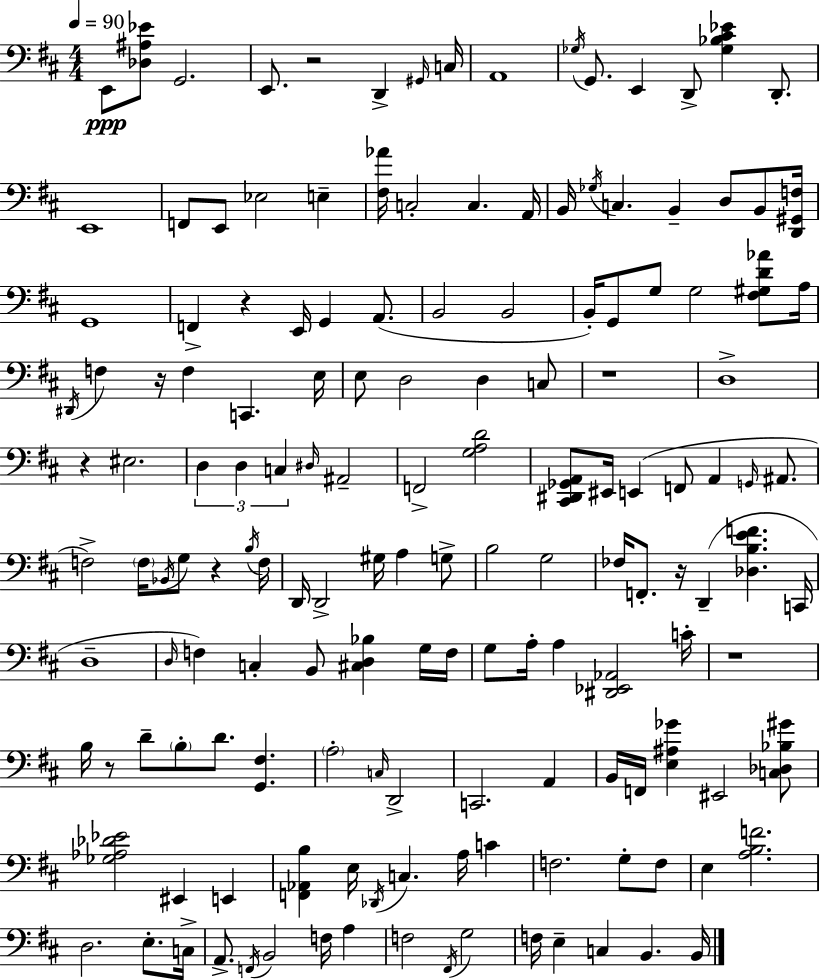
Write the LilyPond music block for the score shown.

{
  \clef bass
  \numericTimeSignature
  \time 4/4
  \key d \major
  \tempo 4 = 90
  e,8\ppp <des ais ees'>8 g,2. | e,8. r2 d,4-> \grace { gis,16 } c16 | a,1 | \acciaccatura { ges16 } g,8. e,4 d,8-> <ges bes cis' ees'>4 d,8.-. | \break e,1 | f,8 e,8 ees2 e4-- | <fis aes'>16 c2-. c4. a,16 | b,16 \acciaccatura { ges16 } c4. b,4-- d8 b,8 <d, gis, f>16 | \break g,1 | f,4-> r4 e,16 g,4 a,8.( | b,2 b,2 | b,16-.) g,8 g8 g2 <fis gis d' aes'>8 a16 | \break \acciaccatura { dis,16 } f4 r16 f4 c,4. e16 | e8 d2 d4 c8 | r1 | d1-> | \break r4 eis2. | \tuplet 3/2 { d4 d4 c4 } \grace { dis16 } ais,2-- | f,2-> <g a d'>2 | <cis, dis, ges, a,>8 eis,16 e,4( f,8 a,4 \grace { g,16 } ais,8. | \break f2->) \parenthesize f16 \acciaccatura { bes,16 } g8 r4 \acciaccatura { b16 } f16 | d,16 d,2-> gis16 a4 g8-> | b2 g2 | fes16 f,8.-. r16 d,4--( <des b e' f'>4. c,16 | \break d1-- | \grace { d16 } f4) c4-. b,8 <cis d bes>4 g16 f16 | g8 a16-. a4 <dis, ees, aes,>2 c'16-. | r1 | \break b16 r8 d'8-- \parenthesize b8-. d'8. <g, fis>4. | \parenthesize a2-. \grace { c16 } d,2-> | c,2. a,4 | b,16 f,16 <e ais ges'>4 eis,2 <c des bes gis'>8 | \break <ges aes des' ees'>2 eis,4 e,4 | <f, aes, b>4 e16 \acciaccatura { des,16 } c4. a16 c'4 | f2. g8-. f8 | e4 <a b f'>2. | \break d2. e8.-. c16-> | a,8.-> \acciaccatura { f,16 } b,2 f16 a4 | f2 \acciaccatura { fis,16 } g2 | f16 e4-- c4 b,4. b,16 | \break \bar "|."
}